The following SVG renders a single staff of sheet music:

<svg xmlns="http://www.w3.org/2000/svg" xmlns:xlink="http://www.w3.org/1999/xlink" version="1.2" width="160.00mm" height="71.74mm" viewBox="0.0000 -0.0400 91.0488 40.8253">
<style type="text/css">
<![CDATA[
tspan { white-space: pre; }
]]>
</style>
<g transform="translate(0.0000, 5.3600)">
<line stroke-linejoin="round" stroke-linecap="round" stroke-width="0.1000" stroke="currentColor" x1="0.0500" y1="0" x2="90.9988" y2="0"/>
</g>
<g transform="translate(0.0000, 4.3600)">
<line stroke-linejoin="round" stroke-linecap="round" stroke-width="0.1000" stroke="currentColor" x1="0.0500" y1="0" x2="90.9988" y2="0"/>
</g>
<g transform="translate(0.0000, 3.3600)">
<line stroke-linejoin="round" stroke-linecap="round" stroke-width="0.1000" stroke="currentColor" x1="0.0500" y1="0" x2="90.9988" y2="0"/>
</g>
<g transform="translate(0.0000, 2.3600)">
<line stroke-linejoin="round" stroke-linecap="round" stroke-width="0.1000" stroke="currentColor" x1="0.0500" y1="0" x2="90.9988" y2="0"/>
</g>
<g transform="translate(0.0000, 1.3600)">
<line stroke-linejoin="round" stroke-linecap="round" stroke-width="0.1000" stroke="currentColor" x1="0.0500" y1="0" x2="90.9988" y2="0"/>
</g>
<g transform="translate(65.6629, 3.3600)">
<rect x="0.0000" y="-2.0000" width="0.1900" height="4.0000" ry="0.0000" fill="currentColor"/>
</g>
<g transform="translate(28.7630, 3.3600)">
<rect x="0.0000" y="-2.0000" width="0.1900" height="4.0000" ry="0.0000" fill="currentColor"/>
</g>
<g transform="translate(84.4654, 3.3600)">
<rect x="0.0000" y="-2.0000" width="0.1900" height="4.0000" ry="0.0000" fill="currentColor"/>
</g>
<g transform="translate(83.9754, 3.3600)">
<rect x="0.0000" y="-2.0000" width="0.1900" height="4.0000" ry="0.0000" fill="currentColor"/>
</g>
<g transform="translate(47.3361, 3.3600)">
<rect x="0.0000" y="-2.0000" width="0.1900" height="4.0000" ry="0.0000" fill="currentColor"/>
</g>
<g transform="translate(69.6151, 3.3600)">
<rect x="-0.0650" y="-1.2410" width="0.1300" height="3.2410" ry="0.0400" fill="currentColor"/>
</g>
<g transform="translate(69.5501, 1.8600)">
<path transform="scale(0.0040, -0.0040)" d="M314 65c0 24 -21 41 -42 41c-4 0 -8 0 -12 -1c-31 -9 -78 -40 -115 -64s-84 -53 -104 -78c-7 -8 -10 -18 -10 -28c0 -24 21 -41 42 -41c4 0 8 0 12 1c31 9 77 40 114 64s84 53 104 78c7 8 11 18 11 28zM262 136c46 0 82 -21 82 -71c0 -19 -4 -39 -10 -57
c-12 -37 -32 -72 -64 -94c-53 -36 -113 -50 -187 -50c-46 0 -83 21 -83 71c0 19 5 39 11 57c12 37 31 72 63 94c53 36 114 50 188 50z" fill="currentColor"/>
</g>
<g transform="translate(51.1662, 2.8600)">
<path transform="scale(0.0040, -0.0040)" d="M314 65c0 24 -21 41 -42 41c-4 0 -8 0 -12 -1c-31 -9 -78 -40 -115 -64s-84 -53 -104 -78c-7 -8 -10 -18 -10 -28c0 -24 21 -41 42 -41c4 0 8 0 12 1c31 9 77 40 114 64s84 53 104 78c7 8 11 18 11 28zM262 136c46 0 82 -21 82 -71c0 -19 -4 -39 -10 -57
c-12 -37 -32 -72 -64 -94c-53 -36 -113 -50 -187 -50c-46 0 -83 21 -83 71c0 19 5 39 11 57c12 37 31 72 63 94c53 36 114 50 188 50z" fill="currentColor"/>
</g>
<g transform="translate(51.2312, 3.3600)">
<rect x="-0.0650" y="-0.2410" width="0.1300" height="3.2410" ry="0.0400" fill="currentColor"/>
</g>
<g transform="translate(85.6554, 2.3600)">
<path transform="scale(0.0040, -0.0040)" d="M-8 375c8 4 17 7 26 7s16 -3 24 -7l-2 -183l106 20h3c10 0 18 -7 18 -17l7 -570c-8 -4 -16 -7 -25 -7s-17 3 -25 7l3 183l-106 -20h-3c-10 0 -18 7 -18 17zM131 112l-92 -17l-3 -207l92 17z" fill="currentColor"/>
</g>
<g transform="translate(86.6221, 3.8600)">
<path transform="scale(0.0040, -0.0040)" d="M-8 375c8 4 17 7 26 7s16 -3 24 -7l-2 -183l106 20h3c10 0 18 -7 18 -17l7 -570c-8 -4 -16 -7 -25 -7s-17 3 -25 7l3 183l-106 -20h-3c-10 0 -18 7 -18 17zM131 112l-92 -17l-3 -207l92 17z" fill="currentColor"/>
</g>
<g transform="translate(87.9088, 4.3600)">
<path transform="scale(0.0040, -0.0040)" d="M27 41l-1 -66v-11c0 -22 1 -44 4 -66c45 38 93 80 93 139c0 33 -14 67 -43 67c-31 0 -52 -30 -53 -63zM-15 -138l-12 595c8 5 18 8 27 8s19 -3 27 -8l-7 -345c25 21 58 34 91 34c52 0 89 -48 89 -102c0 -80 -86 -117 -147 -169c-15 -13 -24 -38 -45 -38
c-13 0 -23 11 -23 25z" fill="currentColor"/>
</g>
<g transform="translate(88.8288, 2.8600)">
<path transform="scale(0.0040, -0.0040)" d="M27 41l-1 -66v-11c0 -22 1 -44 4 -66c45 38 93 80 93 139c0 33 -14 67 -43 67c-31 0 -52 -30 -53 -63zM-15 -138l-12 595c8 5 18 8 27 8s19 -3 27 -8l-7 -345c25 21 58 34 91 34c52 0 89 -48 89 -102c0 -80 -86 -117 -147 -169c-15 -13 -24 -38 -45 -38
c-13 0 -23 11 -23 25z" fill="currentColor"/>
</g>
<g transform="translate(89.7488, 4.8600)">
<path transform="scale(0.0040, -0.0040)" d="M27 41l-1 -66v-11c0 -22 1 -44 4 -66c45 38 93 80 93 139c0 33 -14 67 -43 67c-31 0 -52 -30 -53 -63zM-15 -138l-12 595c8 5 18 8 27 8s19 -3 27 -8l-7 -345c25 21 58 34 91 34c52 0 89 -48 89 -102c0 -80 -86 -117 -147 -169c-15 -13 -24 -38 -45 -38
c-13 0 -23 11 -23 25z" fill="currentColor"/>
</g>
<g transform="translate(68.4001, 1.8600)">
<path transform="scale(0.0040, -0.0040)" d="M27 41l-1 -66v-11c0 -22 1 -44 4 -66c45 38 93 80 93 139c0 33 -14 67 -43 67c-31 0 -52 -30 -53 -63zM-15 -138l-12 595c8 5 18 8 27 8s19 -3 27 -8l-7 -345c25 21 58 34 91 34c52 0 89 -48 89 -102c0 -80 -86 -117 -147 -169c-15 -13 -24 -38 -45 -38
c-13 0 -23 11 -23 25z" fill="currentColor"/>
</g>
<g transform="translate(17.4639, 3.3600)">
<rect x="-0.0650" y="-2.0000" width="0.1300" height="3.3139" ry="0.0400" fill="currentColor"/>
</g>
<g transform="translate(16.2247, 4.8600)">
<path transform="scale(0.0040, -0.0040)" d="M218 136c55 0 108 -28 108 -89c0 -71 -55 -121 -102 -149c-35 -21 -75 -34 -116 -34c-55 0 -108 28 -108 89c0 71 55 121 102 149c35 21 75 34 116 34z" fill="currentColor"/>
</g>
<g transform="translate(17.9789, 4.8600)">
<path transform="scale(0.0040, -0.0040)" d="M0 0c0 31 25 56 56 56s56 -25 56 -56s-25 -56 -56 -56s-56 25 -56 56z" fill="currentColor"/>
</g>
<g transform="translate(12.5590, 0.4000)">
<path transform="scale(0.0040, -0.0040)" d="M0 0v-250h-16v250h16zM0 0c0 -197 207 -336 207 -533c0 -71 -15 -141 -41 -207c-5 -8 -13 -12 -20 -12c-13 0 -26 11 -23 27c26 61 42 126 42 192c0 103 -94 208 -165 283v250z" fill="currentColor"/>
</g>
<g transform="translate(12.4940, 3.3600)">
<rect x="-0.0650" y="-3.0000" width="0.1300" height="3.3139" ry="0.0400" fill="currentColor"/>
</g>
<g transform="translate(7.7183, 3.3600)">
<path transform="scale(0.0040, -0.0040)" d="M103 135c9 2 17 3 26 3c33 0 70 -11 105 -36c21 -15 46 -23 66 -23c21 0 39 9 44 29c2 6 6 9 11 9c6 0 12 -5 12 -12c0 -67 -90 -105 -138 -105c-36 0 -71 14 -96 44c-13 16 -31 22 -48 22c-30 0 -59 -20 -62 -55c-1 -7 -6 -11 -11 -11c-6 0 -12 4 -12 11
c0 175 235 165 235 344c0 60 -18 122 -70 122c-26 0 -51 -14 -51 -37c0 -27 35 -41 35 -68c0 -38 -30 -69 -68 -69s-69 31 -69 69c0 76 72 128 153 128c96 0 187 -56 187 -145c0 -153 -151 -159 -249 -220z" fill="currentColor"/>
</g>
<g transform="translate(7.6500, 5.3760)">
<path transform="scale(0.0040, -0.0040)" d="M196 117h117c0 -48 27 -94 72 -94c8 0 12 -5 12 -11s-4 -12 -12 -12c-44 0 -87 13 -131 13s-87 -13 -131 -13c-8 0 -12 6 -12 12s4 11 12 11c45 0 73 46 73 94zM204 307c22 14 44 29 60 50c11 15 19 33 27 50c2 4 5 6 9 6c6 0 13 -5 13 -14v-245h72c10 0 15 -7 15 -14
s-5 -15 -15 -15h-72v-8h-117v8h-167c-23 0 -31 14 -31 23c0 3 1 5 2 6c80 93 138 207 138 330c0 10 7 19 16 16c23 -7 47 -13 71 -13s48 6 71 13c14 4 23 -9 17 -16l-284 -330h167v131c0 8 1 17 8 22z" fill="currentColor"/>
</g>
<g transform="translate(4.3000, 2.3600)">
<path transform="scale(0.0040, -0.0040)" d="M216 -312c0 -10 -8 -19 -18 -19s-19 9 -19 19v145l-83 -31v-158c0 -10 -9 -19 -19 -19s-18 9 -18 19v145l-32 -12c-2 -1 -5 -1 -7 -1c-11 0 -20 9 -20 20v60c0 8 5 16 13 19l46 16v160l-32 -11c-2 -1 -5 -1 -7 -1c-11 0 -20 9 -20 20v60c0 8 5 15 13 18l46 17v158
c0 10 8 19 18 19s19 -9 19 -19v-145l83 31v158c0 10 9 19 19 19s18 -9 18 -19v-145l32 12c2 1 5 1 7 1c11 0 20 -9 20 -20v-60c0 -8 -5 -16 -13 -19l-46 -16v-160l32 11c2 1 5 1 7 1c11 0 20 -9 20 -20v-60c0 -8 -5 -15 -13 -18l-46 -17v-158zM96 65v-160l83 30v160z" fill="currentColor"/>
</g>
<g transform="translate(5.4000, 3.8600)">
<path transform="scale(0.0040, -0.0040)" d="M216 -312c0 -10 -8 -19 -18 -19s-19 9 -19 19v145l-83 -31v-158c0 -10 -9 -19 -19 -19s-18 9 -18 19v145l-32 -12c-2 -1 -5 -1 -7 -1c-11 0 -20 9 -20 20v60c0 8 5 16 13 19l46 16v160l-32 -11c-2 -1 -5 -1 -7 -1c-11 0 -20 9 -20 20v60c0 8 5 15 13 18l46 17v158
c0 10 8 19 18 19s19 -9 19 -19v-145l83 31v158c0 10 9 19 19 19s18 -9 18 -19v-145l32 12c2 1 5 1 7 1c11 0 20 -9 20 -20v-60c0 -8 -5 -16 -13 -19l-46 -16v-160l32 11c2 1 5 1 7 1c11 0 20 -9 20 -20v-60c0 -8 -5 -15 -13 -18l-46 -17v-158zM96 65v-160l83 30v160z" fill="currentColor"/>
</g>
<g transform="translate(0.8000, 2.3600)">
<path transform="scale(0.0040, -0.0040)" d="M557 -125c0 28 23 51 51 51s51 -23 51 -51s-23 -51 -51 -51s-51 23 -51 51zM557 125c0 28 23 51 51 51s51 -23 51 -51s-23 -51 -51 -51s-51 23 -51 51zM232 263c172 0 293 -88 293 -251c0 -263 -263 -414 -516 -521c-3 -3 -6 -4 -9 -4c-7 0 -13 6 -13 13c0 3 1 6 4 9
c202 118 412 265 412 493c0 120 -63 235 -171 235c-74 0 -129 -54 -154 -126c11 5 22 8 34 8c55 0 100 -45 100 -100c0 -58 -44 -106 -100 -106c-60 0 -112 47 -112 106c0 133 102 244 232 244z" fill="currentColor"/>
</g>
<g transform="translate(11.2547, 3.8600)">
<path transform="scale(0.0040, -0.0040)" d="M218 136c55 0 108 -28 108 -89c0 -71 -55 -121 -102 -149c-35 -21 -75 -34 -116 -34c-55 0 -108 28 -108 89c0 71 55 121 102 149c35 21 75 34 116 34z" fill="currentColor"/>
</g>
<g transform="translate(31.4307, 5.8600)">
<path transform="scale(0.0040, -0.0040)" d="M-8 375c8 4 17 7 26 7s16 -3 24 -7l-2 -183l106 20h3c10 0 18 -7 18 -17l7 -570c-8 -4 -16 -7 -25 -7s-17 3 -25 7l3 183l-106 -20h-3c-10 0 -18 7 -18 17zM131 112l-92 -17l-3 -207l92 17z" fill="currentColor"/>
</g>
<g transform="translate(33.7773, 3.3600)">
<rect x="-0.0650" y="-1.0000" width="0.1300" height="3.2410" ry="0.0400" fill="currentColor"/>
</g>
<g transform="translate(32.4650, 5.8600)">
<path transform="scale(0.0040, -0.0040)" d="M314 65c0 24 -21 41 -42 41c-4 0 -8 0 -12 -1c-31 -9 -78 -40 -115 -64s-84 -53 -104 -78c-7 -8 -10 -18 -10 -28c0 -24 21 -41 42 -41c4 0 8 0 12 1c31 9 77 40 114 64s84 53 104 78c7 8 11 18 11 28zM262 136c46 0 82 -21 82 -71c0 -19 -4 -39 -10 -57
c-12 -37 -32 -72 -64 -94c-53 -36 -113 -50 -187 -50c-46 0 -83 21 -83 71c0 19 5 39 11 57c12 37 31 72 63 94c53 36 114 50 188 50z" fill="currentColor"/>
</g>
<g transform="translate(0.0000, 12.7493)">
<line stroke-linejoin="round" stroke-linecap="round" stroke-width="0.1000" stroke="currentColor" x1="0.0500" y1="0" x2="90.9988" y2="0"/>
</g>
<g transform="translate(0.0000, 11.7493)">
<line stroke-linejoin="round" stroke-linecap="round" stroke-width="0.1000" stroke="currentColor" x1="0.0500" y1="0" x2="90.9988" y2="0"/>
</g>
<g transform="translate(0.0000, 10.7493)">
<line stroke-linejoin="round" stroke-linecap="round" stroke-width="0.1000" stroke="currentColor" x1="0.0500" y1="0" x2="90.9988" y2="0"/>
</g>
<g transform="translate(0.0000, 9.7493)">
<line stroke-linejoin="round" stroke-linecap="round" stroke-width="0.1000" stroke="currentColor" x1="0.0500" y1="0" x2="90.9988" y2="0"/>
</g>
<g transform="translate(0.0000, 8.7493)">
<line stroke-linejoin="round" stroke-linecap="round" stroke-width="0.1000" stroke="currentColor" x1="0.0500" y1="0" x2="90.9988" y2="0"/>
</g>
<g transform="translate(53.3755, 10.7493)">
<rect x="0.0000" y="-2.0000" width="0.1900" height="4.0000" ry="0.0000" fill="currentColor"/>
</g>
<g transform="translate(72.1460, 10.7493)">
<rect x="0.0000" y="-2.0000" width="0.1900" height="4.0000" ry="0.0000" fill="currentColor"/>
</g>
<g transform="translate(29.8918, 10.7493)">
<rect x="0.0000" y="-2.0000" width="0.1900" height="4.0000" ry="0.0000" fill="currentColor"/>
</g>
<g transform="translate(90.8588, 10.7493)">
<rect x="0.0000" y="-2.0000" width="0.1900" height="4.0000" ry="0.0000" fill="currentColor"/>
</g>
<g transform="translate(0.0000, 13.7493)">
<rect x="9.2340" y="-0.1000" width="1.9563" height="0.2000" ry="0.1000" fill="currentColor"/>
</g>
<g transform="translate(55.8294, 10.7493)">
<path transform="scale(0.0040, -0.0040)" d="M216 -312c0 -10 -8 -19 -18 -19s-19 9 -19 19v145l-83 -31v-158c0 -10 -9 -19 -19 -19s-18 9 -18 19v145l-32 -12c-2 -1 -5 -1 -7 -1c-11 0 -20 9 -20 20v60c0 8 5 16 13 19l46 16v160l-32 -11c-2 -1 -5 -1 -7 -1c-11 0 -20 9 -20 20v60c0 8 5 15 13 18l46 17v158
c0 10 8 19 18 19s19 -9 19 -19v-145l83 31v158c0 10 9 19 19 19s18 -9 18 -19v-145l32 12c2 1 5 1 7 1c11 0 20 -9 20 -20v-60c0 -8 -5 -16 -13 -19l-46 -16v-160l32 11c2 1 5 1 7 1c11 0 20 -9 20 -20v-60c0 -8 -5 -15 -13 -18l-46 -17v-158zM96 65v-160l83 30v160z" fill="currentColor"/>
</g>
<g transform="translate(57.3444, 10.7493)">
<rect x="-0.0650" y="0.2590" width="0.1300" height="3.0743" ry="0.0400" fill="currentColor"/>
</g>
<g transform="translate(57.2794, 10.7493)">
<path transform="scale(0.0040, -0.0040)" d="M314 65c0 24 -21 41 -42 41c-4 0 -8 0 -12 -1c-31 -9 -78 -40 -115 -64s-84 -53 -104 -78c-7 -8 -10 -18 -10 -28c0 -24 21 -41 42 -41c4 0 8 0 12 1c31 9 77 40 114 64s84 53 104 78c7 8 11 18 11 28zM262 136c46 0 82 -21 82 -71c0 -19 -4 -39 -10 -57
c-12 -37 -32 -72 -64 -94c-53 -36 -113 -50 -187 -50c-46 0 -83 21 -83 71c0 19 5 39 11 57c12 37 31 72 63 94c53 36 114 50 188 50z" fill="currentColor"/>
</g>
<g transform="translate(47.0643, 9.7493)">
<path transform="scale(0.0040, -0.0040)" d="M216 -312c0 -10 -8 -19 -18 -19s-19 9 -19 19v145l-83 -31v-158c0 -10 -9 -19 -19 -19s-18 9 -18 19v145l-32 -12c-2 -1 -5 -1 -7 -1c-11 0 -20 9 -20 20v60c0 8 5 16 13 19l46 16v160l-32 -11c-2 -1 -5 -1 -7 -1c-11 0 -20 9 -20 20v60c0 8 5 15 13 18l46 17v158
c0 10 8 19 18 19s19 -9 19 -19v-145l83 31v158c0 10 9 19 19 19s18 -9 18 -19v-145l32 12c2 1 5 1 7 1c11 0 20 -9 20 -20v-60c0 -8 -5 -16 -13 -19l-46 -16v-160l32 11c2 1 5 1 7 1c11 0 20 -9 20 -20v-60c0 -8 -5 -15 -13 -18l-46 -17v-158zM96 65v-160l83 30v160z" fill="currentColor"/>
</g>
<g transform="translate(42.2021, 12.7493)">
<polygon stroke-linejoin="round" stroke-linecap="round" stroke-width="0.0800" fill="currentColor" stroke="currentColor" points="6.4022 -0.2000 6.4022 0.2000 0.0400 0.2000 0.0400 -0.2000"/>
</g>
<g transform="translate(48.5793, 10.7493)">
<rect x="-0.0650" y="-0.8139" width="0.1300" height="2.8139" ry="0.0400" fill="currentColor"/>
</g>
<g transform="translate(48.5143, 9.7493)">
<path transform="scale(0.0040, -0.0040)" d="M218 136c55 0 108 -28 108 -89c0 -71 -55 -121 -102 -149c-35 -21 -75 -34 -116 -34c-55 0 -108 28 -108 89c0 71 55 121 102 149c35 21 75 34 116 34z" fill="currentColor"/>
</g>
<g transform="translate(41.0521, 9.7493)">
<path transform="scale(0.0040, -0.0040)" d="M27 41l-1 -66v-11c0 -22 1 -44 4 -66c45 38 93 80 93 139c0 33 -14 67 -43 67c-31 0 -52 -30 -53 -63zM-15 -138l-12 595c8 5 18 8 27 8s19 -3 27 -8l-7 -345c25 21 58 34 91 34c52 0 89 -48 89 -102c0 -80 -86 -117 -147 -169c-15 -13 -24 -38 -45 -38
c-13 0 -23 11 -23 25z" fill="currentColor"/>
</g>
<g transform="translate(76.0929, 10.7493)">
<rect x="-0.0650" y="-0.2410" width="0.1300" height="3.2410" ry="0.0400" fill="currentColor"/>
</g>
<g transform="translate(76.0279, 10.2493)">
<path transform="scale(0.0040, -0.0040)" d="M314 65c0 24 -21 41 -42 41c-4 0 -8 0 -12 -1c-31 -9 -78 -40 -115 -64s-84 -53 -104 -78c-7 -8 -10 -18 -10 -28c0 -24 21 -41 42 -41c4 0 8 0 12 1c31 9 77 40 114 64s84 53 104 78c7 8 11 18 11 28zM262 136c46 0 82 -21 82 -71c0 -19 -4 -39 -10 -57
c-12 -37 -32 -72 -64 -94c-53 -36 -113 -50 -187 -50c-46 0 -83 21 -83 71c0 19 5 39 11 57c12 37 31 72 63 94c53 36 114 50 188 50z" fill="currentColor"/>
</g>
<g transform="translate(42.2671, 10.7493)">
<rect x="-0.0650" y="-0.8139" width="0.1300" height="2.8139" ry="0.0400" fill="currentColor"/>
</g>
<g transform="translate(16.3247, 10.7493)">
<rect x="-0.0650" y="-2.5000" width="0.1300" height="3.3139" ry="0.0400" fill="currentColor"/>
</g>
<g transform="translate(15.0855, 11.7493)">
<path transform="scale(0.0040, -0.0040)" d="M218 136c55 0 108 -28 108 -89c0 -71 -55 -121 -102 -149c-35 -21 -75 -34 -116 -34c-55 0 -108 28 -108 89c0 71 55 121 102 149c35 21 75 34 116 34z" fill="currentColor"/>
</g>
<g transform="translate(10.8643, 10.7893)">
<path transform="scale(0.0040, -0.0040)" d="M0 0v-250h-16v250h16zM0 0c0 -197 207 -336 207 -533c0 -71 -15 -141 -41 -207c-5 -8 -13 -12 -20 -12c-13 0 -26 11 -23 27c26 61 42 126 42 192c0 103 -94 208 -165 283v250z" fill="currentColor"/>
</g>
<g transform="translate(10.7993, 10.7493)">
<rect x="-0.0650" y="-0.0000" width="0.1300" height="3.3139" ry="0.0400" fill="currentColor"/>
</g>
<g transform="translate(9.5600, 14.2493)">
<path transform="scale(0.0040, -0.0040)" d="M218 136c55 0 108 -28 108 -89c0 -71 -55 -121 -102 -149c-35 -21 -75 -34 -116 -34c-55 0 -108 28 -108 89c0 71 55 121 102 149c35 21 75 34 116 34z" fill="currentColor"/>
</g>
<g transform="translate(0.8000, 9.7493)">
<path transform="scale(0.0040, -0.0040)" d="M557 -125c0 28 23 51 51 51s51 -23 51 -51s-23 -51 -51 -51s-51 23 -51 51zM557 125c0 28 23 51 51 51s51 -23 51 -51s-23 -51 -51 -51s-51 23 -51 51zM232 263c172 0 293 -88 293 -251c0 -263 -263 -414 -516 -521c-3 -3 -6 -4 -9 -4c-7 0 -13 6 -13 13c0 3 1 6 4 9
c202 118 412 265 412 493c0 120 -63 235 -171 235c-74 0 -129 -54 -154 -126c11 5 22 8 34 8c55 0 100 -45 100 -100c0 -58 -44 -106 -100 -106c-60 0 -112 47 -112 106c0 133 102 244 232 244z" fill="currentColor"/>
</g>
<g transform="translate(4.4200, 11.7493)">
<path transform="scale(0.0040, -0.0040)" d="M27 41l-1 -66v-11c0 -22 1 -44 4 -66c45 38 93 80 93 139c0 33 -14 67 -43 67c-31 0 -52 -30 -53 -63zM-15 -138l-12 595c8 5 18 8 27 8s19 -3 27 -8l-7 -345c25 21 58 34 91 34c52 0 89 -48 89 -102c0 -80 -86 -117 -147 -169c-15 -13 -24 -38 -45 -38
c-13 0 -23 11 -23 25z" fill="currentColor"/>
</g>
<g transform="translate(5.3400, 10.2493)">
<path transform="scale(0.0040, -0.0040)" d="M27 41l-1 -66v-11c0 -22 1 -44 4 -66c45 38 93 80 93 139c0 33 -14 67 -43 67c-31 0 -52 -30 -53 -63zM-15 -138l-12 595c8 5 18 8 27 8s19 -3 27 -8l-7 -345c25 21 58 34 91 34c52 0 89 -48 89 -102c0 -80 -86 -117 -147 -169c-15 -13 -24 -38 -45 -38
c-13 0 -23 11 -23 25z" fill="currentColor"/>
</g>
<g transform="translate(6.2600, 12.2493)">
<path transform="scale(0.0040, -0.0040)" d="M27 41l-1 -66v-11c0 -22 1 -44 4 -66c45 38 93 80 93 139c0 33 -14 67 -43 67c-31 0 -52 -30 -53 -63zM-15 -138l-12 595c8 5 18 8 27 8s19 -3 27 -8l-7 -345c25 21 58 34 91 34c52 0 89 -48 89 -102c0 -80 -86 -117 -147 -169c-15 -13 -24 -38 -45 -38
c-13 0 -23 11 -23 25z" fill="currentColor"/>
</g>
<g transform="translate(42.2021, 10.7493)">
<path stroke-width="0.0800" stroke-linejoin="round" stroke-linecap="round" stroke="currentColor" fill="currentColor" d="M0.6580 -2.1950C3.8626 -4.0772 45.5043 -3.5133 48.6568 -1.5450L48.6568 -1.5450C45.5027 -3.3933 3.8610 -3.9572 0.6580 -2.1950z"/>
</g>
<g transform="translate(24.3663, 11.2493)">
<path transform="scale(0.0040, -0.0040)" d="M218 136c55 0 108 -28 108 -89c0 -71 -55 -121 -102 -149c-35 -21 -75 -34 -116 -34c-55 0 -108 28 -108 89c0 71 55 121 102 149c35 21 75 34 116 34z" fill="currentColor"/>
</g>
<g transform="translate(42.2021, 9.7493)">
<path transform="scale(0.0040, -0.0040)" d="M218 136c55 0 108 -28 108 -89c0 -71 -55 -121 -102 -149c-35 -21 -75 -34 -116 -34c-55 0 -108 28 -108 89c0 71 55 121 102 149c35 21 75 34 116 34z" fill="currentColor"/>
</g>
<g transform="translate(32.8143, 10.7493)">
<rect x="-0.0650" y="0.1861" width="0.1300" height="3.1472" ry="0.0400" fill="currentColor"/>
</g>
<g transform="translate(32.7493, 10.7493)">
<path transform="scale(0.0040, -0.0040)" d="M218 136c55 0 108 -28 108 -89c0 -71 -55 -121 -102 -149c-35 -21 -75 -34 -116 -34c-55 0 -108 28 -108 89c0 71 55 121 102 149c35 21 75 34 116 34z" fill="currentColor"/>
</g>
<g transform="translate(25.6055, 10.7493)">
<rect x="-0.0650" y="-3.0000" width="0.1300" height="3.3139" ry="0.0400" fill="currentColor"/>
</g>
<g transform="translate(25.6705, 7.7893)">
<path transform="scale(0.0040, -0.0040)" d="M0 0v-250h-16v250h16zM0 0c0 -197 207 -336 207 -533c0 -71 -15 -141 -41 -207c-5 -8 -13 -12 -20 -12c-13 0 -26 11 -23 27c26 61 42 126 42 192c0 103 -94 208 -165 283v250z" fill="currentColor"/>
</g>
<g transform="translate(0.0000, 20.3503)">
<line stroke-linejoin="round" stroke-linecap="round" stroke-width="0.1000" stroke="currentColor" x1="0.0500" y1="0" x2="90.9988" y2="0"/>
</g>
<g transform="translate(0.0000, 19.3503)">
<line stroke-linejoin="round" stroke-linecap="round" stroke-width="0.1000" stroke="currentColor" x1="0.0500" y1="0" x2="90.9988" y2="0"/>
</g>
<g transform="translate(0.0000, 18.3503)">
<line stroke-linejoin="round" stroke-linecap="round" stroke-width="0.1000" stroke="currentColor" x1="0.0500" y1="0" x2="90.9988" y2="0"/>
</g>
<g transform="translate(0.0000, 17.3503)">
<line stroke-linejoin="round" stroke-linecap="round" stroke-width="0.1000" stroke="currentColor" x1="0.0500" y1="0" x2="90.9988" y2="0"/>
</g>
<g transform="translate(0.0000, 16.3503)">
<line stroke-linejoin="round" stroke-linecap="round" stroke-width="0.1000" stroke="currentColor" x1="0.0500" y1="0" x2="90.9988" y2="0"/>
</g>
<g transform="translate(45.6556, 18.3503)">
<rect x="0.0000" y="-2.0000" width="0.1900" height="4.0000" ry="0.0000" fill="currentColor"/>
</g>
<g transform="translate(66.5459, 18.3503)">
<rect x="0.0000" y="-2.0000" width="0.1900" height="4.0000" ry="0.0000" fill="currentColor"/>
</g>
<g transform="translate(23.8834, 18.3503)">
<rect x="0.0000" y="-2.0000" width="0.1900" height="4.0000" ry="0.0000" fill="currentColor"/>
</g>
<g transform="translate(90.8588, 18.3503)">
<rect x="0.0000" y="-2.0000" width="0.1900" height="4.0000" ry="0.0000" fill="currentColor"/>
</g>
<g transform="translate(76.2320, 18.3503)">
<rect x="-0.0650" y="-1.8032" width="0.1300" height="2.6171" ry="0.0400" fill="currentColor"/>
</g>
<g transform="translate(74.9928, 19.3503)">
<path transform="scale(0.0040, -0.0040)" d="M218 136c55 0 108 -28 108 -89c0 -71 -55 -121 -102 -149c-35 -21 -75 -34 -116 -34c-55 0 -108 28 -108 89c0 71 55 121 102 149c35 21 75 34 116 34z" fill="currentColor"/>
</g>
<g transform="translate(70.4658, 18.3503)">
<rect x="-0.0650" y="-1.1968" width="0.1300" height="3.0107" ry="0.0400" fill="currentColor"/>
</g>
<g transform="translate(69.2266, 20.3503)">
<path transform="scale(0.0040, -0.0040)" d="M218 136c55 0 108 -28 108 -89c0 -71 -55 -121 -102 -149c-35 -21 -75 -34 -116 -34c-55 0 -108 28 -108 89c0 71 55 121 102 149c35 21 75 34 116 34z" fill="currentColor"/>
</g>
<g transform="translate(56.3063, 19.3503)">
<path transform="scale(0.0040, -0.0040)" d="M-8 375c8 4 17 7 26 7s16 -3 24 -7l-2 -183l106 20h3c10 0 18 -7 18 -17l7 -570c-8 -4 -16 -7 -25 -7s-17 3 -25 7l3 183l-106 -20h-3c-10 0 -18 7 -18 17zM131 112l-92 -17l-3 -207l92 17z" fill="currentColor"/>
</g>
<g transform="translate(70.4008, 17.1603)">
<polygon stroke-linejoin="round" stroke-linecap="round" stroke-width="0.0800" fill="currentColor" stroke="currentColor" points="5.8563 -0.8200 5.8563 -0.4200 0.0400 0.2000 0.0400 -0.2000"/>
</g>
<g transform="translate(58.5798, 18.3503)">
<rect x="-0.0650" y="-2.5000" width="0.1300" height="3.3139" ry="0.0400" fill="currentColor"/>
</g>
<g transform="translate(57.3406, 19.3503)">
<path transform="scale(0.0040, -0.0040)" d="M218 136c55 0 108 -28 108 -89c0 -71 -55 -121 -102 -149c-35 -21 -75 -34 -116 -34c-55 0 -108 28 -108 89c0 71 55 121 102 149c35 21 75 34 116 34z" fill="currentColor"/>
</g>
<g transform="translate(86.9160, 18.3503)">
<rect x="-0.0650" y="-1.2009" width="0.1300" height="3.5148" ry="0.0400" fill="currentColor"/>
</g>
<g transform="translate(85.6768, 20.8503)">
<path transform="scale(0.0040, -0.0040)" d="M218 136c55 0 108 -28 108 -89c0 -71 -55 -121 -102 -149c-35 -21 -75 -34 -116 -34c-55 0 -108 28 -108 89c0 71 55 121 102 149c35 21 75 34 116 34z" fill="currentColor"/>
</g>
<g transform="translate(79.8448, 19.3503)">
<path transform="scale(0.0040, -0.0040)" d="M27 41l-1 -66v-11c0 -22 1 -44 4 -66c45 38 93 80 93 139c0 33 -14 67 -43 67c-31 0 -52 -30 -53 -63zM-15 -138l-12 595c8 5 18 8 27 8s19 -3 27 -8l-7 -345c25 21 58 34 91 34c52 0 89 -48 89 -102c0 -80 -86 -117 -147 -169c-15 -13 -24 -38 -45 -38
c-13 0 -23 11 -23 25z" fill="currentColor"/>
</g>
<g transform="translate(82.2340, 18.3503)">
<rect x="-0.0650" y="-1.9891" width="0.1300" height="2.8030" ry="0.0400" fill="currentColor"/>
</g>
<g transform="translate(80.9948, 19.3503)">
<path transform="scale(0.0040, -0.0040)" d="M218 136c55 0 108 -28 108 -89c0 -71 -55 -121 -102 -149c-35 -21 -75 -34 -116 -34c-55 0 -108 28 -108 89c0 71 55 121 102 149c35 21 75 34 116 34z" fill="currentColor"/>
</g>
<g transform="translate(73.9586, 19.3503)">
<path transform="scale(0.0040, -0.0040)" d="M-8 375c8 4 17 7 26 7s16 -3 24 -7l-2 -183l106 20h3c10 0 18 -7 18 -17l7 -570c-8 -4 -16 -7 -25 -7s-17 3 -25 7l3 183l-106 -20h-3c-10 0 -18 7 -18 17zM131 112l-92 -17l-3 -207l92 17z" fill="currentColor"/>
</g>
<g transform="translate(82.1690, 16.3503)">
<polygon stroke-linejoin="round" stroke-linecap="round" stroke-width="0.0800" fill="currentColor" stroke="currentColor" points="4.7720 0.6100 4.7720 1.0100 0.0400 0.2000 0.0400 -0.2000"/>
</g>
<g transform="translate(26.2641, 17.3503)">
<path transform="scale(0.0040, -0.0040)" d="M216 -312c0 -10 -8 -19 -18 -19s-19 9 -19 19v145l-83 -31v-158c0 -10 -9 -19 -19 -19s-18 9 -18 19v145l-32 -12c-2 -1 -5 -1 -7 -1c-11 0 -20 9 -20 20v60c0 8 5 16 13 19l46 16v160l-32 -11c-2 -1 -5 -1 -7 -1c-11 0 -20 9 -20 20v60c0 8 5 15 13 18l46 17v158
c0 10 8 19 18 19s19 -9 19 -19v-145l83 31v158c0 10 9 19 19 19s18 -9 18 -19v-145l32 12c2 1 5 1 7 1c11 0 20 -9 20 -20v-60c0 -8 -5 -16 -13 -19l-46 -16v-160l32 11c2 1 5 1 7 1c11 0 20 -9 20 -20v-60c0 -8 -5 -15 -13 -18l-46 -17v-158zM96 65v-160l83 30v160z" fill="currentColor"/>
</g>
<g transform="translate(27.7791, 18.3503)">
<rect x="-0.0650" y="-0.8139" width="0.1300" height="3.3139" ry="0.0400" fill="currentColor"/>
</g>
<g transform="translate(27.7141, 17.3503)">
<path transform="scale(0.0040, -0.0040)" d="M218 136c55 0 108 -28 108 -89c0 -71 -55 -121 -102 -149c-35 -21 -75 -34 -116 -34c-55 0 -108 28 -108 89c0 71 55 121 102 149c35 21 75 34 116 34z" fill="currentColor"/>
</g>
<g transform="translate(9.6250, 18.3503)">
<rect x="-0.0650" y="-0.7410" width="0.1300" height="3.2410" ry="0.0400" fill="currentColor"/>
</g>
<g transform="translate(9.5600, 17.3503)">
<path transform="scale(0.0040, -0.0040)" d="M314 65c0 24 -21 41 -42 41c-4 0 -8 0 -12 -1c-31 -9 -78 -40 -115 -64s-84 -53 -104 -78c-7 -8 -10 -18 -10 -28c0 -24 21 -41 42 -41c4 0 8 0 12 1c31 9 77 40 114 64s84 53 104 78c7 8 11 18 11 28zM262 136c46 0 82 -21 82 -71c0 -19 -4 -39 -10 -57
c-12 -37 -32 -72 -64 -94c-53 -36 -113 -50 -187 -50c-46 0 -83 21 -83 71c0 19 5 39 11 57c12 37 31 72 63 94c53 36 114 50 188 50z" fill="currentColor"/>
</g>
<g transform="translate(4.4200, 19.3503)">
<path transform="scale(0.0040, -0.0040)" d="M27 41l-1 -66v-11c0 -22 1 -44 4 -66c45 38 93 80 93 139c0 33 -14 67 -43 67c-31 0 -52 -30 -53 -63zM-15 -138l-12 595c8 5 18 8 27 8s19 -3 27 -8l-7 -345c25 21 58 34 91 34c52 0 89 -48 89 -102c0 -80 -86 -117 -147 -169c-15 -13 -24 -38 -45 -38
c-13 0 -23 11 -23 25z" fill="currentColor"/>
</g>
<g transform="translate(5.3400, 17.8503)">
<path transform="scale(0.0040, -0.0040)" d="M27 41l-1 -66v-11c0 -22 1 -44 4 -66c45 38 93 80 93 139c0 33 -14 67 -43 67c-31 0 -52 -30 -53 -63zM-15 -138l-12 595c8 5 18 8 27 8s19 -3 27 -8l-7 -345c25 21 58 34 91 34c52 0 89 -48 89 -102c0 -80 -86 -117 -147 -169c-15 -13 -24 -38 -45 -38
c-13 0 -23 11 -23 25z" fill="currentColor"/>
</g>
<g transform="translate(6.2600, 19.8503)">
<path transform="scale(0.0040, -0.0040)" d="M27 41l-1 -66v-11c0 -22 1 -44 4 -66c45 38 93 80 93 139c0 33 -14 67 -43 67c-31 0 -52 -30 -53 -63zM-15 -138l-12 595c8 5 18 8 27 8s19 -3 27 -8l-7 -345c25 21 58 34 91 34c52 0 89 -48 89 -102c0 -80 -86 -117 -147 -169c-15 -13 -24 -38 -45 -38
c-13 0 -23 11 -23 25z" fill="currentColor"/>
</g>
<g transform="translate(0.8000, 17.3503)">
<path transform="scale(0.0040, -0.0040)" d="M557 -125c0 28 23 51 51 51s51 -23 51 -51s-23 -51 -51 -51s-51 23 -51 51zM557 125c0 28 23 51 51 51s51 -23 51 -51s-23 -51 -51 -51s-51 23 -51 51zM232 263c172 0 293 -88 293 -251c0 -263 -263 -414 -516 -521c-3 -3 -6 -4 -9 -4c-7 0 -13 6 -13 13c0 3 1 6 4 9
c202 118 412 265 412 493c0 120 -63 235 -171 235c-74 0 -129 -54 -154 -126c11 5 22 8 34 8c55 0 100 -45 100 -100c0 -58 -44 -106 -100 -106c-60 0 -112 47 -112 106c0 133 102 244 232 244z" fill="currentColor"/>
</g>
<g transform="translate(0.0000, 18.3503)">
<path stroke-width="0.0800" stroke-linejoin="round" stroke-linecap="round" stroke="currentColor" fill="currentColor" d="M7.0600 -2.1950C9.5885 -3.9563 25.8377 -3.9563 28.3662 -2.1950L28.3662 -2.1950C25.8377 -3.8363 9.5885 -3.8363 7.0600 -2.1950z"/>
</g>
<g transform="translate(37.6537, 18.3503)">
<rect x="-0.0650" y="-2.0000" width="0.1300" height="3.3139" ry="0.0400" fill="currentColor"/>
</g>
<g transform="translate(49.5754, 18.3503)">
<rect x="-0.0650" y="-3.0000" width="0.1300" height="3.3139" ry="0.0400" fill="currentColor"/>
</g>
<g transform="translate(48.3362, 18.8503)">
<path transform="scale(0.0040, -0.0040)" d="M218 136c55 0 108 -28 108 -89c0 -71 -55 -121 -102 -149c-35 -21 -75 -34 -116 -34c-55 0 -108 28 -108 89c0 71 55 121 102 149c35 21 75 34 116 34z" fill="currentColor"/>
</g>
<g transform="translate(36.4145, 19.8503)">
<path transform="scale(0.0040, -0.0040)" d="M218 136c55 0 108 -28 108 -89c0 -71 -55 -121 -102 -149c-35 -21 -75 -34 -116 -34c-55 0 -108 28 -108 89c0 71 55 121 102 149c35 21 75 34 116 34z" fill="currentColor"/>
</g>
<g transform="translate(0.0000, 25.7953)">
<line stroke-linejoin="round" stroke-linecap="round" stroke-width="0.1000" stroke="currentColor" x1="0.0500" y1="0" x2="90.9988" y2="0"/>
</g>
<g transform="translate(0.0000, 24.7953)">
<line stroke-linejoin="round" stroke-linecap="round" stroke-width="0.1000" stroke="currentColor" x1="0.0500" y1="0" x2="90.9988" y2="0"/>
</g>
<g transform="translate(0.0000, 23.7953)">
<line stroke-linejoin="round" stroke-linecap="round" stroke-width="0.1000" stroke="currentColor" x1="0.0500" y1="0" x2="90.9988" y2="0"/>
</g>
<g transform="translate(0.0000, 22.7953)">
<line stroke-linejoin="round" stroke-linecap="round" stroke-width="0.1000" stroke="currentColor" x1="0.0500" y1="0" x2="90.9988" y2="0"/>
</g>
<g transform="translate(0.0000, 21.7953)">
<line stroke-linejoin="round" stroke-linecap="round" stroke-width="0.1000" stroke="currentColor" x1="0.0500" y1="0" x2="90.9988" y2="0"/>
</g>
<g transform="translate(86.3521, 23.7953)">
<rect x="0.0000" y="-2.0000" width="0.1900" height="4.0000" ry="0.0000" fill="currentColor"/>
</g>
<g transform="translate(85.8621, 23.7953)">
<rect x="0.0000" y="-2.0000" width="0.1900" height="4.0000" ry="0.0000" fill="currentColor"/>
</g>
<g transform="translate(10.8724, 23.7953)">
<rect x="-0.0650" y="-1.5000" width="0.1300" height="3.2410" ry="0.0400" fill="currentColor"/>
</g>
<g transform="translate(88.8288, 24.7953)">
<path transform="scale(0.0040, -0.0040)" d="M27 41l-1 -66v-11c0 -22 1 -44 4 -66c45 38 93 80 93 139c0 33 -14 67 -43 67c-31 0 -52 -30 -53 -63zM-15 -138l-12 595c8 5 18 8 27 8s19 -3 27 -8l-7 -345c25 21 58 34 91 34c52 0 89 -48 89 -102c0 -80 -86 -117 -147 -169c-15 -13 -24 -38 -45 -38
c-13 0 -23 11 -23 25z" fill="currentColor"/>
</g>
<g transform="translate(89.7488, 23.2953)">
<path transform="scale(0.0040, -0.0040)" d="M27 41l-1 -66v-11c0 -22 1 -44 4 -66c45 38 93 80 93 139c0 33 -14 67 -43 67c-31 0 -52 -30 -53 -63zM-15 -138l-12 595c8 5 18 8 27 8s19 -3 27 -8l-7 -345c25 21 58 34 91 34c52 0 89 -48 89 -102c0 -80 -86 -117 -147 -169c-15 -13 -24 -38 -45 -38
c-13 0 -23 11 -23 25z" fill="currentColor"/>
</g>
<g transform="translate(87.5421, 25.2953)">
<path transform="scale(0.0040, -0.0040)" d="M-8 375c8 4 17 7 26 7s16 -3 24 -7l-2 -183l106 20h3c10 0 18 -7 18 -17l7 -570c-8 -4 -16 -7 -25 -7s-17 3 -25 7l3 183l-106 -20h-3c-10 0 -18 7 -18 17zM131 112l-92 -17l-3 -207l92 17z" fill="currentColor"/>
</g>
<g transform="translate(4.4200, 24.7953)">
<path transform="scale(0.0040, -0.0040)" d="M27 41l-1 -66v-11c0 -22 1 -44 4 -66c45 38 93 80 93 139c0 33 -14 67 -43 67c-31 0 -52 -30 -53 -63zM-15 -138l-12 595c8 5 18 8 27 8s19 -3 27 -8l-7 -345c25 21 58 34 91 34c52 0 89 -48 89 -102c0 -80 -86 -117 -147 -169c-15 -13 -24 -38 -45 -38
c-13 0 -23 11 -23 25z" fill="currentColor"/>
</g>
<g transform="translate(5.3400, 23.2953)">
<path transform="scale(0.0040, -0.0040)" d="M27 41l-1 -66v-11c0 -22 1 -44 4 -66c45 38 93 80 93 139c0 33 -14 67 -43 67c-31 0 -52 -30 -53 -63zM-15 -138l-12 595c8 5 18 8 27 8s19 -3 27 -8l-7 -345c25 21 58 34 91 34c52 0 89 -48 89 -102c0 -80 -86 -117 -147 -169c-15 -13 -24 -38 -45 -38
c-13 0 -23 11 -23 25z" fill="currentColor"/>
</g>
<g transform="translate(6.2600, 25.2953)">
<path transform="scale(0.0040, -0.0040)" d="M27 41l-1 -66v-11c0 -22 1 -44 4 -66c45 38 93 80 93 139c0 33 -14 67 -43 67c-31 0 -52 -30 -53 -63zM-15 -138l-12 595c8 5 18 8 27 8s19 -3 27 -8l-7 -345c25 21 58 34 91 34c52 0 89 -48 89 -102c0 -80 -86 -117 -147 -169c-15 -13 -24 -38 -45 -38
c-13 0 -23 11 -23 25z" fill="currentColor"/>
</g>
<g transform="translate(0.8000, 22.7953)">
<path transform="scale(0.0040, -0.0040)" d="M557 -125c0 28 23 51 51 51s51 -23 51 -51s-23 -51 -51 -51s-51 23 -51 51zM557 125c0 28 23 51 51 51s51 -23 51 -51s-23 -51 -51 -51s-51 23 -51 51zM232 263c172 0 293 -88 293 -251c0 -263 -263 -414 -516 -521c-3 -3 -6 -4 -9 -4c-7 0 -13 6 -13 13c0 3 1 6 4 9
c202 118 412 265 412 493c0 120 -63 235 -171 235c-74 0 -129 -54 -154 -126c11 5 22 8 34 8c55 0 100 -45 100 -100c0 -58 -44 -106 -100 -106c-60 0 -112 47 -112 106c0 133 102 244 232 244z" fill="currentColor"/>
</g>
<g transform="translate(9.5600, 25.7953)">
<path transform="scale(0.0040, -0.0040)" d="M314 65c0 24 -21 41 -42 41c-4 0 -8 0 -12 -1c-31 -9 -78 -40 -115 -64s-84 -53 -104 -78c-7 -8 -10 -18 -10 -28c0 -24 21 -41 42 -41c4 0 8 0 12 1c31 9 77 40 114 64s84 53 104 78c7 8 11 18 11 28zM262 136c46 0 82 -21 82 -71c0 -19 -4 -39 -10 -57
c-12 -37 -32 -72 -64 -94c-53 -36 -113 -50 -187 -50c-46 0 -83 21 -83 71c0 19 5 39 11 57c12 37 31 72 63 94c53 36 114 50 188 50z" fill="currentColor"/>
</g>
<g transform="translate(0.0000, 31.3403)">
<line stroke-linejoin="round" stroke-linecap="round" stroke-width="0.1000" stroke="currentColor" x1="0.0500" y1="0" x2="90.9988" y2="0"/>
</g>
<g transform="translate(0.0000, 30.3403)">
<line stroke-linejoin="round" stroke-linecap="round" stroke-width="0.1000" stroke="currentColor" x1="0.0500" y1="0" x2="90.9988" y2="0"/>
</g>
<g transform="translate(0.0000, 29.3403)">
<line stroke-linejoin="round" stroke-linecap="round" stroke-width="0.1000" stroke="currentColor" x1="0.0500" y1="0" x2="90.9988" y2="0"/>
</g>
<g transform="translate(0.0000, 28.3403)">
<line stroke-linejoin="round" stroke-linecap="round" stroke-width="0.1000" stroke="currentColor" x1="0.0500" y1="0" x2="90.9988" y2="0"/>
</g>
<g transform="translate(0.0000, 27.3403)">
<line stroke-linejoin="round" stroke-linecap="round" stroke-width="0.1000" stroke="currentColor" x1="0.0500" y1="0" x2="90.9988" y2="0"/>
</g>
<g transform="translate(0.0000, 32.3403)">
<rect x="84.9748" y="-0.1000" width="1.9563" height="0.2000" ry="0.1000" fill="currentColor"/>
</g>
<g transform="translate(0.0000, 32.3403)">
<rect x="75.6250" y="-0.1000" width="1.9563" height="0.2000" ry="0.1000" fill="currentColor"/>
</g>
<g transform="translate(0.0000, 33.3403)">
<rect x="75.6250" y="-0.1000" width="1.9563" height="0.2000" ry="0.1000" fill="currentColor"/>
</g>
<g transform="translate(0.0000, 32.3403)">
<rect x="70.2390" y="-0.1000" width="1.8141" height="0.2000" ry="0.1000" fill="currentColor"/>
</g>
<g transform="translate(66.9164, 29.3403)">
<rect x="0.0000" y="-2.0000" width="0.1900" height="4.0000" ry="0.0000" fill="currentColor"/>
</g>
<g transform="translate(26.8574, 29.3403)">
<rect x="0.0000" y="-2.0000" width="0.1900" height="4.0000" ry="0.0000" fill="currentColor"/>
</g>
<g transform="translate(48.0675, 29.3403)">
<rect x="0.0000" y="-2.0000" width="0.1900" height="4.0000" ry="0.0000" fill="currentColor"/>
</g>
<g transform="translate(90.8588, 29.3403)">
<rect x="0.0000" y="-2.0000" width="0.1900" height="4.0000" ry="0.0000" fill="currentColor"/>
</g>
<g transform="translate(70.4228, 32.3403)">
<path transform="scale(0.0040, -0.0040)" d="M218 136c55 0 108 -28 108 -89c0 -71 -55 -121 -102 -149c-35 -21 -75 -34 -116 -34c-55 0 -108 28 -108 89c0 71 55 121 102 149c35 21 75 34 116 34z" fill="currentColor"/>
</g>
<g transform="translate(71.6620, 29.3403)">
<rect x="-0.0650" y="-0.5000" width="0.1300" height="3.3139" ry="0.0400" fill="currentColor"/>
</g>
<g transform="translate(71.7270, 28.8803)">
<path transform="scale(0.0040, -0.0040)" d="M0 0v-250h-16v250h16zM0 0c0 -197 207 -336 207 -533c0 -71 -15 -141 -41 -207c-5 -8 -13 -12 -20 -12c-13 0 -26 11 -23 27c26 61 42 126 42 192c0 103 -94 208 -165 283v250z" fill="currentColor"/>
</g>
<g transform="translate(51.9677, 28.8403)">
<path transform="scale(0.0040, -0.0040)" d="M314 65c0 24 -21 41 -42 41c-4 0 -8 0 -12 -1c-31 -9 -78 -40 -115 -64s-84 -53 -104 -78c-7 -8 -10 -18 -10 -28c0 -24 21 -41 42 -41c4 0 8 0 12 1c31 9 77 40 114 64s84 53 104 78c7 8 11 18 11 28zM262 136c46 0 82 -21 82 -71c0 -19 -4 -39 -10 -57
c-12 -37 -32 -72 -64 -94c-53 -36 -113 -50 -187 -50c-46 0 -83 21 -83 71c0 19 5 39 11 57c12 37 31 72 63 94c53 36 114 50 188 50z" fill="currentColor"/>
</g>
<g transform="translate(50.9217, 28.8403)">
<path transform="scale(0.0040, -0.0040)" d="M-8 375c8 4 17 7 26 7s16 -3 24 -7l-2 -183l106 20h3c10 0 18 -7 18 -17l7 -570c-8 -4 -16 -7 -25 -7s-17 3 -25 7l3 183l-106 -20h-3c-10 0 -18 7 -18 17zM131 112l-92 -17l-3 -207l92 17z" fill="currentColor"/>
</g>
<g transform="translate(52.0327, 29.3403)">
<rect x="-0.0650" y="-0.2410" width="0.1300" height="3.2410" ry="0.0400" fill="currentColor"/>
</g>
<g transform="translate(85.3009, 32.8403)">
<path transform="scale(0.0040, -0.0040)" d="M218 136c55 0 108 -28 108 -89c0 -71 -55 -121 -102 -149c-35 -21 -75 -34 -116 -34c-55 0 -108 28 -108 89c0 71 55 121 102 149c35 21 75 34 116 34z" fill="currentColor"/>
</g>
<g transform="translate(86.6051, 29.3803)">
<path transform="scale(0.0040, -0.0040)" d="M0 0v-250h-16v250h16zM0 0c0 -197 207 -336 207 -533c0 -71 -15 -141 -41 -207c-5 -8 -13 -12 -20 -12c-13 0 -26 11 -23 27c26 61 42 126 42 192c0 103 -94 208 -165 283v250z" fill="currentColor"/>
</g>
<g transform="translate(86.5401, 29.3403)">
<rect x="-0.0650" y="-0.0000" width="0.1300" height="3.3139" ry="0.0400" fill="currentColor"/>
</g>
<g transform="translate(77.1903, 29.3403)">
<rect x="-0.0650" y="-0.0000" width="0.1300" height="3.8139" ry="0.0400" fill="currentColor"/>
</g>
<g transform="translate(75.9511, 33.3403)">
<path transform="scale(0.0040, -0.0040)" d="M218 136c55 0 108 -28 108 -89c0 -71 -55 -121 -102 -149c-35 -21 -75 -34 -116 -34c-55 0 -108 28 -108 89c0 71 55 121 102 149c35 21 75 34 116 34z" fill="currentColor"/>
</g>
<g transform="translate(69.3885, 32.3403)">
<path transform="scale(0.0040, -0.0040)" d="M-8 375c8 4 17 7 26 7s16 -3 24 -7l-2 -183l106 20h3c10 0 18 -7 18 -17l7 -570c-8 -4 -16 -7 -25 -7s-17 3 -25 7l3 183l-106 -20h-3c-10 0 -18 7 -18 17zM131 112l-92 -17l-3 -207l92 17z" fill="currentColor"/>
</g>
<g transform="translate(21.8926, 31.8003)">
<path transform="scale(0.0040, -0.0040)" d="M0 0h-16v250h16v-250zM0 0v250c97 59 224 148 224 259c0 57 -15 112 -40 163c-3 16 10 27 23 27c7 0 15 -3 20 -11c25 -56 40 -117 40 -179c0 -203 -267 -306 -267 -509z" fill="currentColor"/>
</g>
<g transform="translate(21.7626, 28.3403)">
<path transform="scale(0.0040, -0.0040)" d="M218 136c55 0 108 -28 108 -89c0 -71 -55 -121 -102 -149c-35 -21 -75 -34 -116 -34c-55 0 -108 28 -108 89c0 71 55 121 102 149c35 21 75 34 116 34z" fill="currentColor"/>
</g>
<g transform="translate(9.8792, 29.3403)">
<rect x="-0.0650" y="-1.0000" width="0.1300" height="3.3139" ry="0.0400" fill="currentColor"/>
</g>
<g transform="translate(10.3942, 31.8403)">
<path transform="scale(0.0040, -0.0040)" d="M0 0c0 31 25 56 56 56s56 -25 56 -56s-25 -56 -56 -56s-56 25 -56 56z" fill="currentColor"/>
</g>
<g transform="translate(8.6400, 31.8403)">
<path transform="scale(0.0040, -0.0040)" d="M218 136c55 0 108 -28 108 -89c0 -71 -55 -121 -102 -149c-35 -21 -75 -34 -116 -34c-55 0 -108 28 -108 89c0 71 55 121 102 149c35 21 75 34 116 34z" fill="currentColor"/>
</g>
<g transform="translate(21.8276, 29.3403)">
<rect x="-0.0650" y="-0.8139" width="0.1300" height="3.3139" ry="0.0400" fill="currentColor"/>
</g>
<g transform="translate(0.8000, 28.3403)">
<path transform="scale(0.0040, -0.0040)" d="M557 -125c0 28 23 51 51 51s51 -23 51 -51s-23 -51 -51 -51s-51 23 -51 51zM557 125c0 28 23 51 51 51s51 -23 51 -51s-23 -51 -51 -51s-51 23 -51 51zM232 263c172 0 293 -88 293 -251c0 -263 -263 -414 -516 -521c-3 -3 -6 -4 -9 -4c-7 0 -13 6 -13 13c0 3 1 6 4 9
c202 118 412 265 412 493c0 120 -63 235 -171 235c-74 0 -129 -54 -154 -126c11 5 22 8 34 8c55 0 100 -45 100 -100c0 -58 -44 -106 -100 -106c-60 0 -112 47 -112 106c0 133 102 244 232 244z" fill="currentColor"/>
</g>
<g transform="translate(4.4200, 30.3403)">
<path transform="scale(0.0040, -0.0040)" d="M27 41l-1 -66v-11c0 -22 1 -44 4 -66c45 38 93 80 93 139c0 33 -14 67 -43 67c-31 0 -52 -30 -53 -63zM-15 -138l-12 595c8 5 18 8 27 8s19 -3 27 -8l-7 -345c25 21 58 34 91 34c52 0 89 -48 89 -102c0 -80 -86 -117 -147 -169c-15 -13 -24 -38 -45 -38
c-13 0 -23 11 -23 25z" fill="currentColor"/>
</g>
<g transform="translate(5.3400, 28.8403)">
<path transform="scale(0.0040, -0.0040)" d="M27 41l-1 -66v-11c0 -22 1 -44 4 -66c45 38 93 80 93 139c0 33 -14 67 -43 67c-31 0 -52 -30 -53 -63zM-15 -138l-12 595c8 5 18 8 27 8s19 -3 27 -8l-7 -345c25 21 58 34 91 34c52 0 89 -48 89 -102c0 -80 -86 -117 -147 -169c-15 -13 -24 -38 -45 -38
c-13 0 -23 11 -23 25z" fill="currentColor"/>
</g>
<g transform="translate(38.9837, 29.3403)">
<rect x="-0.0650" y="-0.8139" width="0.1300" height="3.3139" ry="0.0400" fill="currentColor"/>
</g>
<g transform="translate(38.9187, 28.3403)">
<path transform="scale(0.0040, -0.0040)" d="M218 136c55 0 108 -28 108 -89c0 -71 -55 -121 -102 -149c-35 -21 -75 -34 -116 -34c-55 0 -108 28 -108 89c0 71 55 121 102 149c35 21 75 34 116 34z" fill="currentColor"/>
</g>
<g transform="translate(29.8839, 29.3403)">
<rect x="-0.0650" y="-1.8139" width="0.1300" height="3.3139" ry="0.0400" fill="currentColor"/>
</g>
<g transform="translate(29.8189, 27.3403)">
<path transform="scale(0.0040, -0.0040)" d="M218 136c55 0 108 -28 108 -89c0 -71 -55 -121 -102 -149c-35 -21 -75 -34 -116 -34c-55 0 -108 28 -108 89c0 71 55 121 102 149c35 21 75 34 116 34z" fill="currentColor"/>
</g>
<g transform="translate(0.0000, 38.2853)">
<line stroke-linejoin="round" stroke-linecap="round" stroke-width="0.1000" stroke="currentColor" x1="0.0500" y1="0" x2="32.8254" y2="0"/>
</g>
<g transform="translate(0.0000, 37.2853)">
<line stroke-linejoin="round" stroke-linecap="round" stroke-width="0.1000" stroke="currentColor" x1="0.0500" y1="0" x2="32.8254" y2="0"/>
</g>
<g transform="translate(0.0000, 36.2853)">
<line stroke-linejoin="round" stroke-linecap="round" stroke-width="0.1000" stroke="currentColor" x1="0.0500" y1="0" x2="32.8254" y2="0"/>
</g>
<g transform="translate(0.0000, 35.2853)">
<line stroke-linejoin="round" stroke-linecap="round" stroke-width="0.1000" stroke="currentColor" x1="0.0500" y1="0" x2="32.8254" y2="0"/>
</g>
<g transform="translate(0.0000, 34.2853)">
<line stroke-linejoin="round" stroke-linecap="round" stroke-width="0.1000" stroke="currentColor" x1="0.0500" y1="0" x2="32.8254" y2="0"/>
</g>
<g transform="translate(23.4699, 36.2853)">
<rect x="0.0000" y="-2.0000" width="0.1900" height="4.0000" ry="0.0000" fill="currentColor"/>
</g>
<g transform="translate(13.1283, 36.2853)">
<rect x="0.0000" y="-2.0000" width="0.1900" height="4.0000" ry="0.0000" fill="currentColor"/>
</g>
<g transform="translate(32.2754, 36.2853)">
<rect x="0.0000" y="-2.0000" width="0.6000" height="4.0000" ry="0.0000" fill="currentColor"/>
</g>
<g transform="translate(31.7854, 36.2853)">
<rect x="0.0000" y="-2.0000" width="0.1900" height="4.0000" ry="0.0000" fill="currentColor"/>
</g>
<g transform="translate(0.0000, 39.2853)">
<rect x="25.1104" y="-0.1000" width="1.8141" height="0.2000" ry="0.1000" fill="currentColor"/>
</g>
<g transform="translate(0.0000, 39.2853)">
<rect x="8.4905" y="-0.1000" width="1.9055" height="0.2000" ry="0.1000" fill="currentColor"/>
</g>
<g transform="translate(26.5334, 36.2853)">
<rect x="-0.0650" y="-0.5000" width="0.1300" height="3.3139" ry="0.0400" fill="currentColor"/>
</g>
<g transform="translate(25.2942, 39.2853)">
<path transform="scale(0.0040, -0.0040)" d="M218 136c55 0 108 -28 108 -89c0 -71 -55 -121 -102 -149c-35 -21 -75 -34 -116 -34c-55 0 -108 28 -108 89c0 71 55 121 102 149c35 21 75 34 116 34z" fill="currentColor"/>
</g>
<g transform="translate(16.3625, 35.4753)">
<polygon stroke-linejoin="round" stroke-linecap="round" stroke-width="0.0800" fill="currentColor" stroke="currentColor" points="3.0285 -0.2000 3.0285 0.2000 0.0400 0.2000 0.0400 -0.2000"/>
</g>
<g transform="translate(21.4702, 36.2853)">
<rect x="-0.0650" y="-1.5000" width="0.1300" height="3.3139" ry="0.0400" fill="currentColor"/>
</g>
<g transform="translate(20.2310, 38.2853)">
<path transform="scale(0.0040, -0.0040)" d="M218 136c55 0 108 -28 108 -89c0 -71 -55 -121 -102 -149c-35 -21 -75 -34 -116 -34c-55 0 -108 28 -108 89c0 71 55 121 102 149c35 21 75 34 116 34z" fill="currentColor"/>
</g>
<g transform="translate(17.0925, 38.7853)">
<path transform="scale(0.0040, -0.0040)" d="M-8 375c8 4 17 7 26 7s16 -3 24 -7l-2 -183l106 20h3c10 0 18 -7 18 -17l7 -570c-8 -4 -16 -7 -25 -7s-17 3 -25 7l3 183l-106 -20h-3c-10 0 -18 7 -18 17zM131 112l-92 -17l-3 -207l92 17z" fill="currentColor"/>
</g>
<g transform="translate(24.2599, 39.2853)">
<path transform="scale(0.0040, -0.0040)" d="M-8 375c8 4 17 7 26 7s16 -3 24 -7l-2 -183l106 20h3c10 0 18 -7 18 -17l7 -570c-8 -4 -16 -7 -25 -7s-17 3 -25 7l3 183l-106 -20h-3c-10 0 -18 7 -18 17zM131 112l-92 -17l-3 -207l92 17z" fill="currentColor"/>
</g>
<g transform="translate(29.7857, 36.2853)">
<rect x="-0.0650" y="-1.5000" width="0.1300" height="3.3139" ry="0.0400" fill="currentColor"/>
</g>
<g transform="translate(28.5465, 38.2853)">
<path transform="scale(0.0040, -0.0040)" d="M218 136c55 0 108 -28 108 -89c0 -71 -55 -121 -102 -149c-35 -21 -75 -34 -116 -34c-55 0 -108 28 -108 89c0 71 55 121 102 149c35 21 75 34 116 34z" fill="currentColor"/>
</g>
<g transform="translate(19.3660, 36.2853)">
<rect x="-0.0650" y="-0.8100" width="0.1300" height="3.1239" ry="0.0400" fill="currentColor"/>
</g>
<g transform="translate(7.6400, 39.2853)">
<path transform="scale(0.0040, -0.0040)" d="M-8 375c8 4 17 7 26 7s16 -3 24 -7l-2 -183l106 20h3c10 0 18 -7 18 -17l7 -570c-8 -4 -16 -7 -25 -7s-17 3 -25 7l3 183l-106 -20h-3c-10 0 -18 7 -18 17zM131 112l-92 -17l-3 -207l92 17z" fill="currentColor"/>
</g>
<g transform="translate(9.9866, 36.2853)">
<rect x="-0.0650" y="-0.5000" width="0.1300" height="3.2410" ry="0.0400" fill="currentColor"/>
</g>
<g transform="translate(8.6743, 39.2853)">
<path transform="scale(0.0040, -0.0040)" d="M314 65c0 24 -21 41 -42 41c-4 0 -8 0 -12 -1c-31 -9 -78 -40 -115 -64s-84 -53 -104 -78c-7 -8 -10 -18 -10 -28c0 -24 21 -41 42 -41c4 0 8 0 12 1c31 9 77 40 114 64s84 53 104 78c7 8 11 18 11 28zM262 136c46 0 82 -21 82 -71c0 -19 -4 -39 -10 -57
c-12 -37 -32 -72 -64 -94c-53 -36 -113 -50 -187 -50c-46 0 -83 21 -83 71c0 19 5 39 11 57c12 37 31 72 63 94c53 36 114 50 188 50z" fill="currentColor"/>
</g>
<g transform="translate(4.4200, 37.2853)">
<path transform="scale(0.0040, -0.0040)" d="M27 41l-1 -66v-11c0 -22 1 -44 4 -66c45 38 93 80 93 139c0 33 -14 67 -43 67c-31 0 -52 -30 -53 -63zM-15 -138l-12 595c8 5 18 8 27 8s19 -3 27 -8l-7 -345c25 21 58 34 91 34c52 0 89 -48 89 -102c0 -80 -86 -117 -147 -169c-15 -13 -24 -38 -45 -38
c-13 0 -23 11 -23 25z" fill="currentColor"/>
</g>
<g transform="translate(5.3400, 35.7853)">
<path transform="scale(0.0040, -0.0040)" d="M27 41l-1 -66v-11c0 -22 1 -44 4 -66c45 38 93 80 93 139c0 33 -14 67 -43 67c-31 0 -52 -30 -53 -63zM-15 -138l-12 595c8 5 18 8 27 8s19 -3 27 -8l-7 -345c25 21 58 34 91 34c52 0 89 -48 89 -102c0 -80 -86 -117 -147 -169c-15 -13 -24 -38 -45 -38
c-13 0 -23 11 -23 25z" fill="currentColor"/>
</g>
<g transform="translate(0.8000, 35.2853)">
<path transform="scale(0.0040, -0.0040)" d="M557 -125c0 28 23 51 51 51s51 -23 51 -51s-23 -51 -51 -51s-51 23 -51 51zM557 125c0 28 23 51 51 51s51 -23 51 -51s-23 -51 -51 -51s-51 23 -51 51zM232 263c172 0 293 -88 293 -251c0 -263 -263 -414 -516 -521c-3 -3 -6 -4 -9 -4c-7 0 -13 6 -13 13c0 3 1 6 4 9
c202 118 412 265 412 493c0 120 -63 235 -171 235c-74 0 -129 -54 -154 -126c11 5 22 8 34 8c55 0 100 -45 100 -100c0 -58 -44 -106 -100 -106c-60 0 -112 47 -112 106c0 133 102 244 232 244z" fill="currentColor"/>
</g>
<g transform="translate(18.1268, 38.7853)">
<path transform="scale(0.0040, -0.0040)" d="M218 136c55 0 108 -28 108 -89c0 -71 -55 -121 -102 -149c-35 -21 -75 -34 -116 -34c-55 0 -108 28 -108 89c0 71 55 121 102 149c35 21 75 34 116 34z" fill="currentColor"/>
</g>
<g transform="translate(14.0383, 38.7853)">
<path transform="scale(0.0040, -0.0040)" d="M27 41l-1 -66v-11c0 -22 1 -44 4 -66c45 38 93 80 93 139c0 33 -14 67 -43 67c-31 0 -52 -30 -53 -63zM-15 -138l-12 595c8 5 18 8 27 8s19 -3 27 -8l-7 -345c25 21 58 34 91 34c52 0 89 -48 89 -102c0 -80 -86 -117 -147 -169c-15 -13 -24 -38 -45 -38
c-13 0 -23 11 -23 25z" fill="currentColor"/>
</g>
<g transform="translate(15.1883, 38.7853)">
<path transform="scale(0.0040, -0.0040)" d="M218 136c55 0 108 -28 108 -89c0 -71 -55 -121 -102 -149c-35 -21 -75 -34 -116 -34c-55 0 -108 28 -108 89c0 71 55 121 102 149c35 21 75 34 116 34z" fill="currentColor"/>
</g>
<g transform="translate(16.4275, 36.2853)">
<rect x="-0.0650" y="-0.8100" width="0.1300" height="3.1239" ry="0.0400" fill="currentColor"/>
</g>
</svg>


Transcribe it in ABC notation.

X:1
T:
M:2/4
L:1/8
K:D clef=bass
C, A,,3 | =F,,4 | E,4 | _G,4 ||
K:Cm clef=bass
D,, B,,2 C, | D,2 (_F, ^F, | ^D,4 | E,4 |
F,4 | ^F,2) A,,2 | C,2 =B,,2 | G,, =B,, _B,, F,, |
G,,4 ||
K:Bb clef=bass
F,,3 F, | A,2 F,2 | =E,4 | =E,, C,,2 D,, |
=E,,4 | _F,, =F,, G,,2 | =E,,2 G,,2 |]